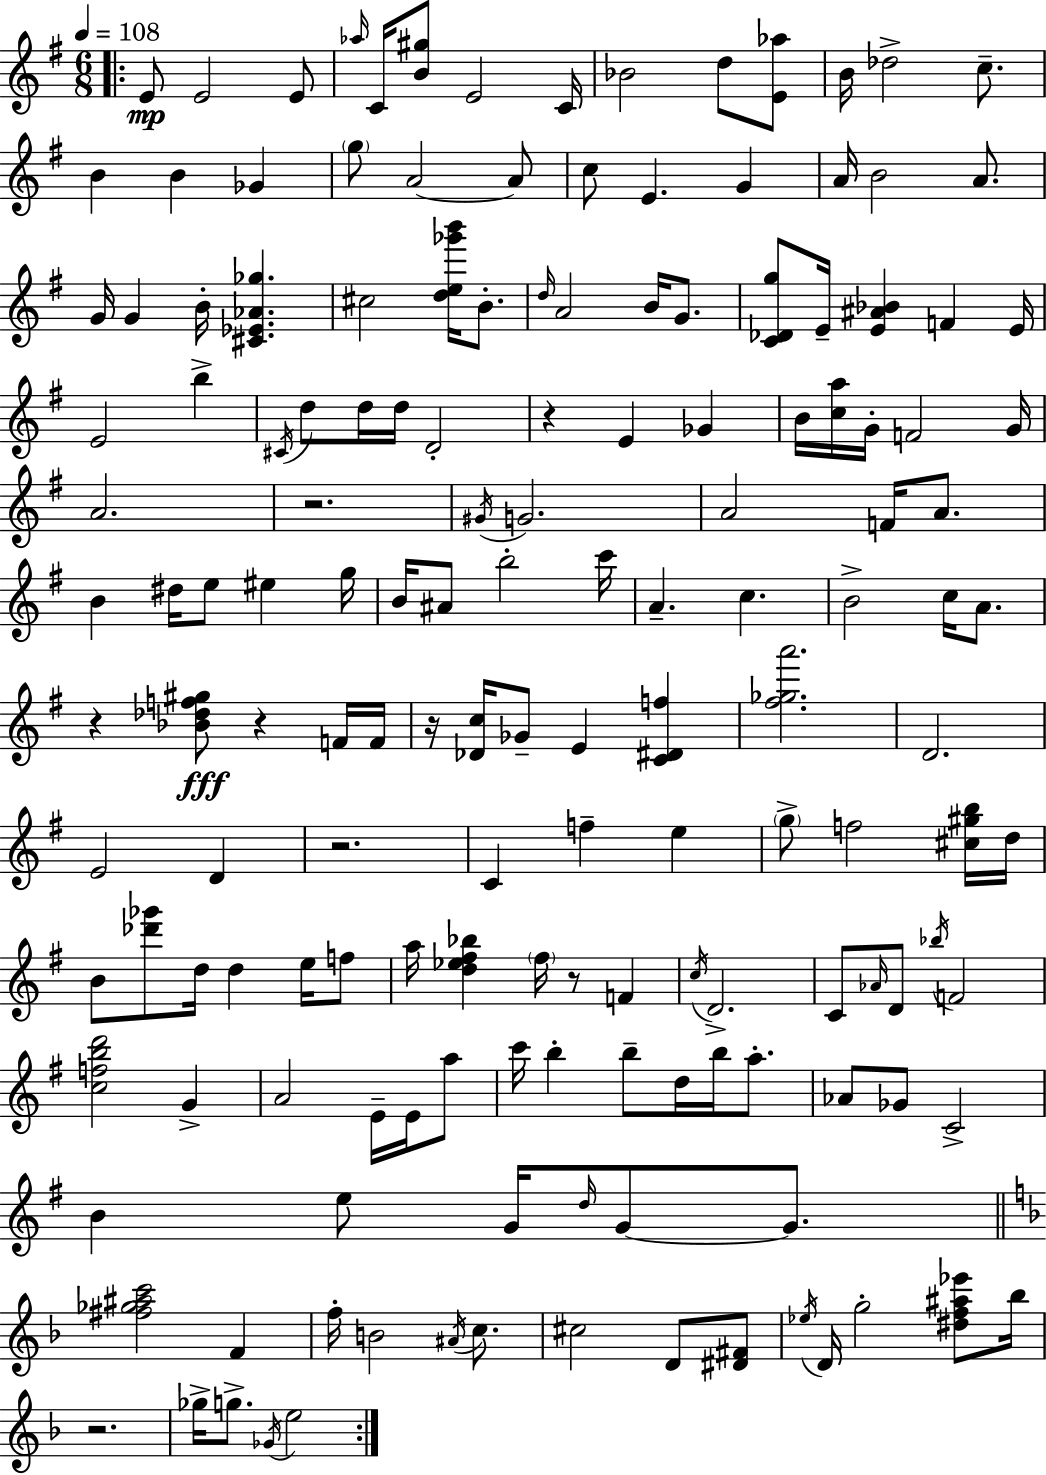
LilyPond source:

{
  \clef treble
  \numericTimeSignature
  \time 6/8
  \key e \minor
  \tempo 4 = 108
  \repeat volta 2 { \bar ".|:" e'8\mp e'2 e'8 | \grace { aes''16 } c'16 <b' gis''>8 e'2 c'16 | bes'2 d''8 <e' aes''>8 | b'16 des''2-> c''8.-- | \break b'4 b'4 ges'4 | \parenthesize g''8 a'2~ a'8 | c''8 e'4. g'4 | a'16 b'2 a'8. | \break g'16 g'4 b'16-. <cis' ees' aes' ges''>4. | cis''2 <d'' e'' ges''' b'''>16 b'8.-. | \grace { d''16 } a'2 b'16 g'8. | <c' des' g''>8 e'16-- <e' ais' bes'>4 f'4 e'16 | \break e'2 b''4-> | \acciaccatura { cis'16 } d''8 d''16 d''16 d'2-. | r4 e'4 ges'4 | b'16 <c'' a''>16 g'16-. f'2 g'16 | \break a'2. | r2. | \acciaccatura { gis'16 } g'2. | a'2 f'16 a'8. | \break b'4 dis''16 e''8 eis''4 g''16 | b'16 ais'8 b''2-. c'''16 | a'4.-- c''4. | b'2-> c''16 a'8. | \break r4 <bes' des'' f'' gis''>8\fff r4 f'16 f'16 | r16 <des' c''>16 ges'8-- e'4 <c' dis' f''>4 | <fis'' ges'' a'''>2. | d'2. | \break e'2 d'4 | r2. | c'4 f''4-- e''4 | \parenthesize g''8-> f''2 <cis'' gis'' b''>16 d''16 | \break b'8 <des''' ges'''>8 d''16 d''4 e''16 f''8 | a''16 <d'' ees'' fis'' bes''>4 \parenthesize fis''16 r8 f'4 | \acciaccatura { c''16 } d'2.-> | c'8 \grace { aes'16 } d'8 \acciaccatura { bes''16 } f'2 | \break <c'' f'' b'' d'''>2 g'4-> | a'2 e'16-- e'16 a''8 | c'''16 b''4-. b''8-- d''16 b''16 a''8.-. | aes'8 ges'8 c'2-> | \break b'4 e''8 g'16 \grace { d''16 } g'8~ g'8. | \bar "||" \break \key f \major <fis'' ges'' ais'' c'''>2 f'4 | f''16-. b'2 \acciaccatura { ais'16 } c''8. | cis''2 d'8 <dis' fis'>8 | \acciaccatura { ees''16 } d'16 g''2-. <dis'' f'' ais'' ees'''>8 bes''16 | \break r2. | ges''16-> g''8.-> \acciaccatura { ges'16 } e''2 | }
}